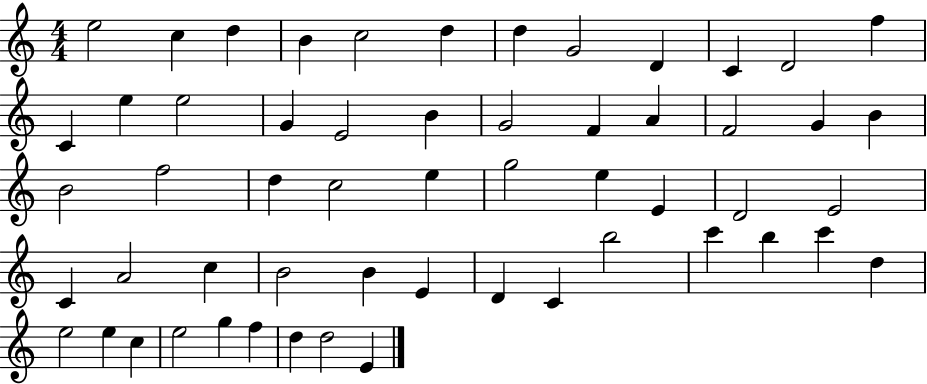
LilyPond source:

{
  \clef treble
  \numericTimeSignature
  \time 4/4
  \key c \major
  e''2 c''4 d''4 | b'4 c''2 d''4 | d''4 g'2 d'4 | c'4 d'2 f''4 | \break c'4 e''4 e''2 | g'4 e'2 b'4 | g'2 f'4 a'4 | f'2 g'4 b'4 | \break b'2 f''2 | d''4 c''2 e''4 | g''2 e''4 e'4 | d'2 e'2 | \break c'4 a'2 c''4 | b'2 b'4 e'4 | d'4 c'4 b''2 | c'''4 b''4 c'''4 d''4 | \break e''2 e''4 c''4 | e''2 g''4 f''4 | d''4 d''2 e'4 | \bar "|."
}